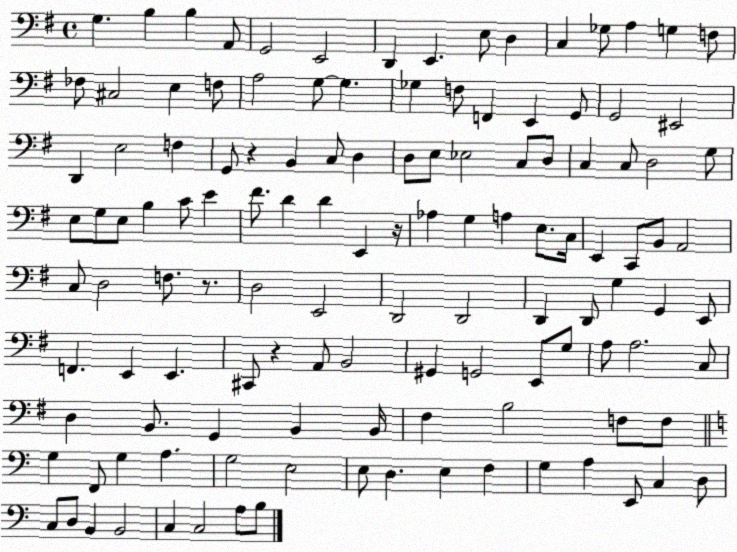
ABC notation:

X:1
T:
M:C
L:1/8
K:G clef=bass
G,3 B,2 B,2 A,, | G,,4 E,,4 | D,,2 E,,3 E, D,2 | C,2 _G, A,2 =G,2 =F, |
_F, ^C,4 E,2 =F, | A,4 G,- G,3 | _G,2 =F, =F,,2 E,,2 =G,, | G,,4 ^E,,4 |
D,,2 E,4 =F,2 | G,, z2 B,,2 C, D,2 | D, E, _E,4 C, D, | C,2 C, D,4 G, |
E, G, E, B,2 C E2 | F3/2 D2 D2 E,,2 z/2 | _A,2 G,2 =A,2 E,3/2 C,/2 | E,,2 C,, B,, A,,4 |
C, D,4 =F,3/2 z3/2 | D,4 E,,4 | D,,4 D,,4 | D,,2 D,, G,2 G,,2 E,, |
=F,,3 E,,2 E,,3 | ^C,, z2 A,, B,,4 | ^G,,2 =G,,4 E,, =G, | A, A,6 C, |
D,2 B,,3/2 G,,2 B,,2 B,,/2 | F,2 B,4 =F, =F, ||
K:C clef=bass
G,2 F,, G,2 A,3 | G,4 E,4 | E, D,3 E,2 F,2 | G,2 A,2 E,, C,2 D, |
C, D, B,,2 B,,4 | C,2 C,4 A, B, |]